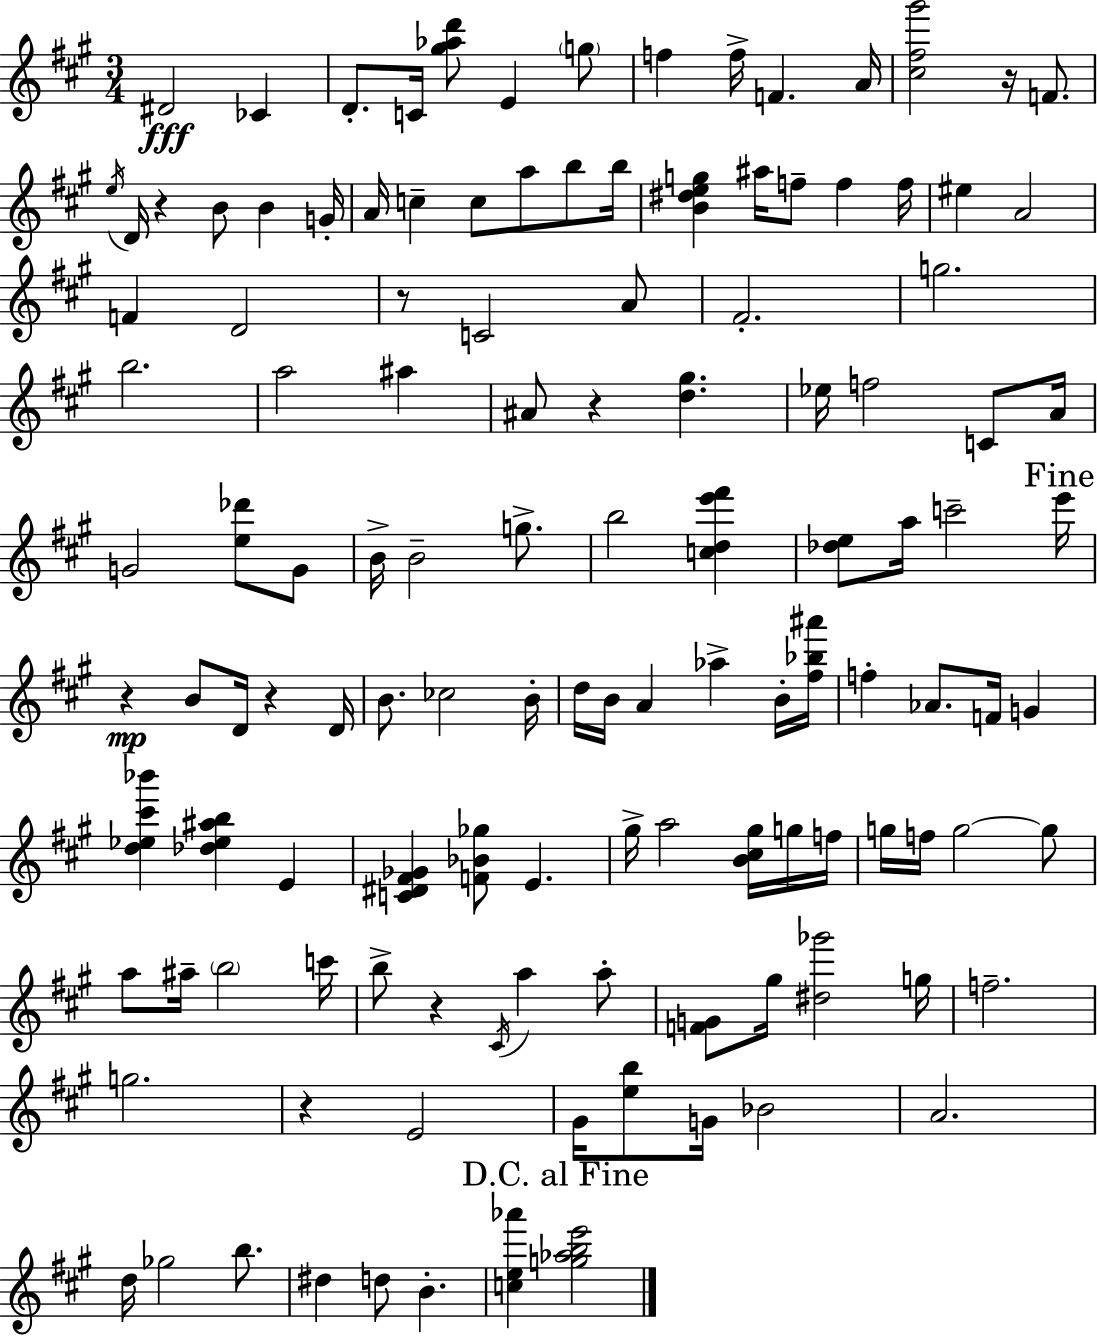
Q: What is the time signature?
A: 3/4